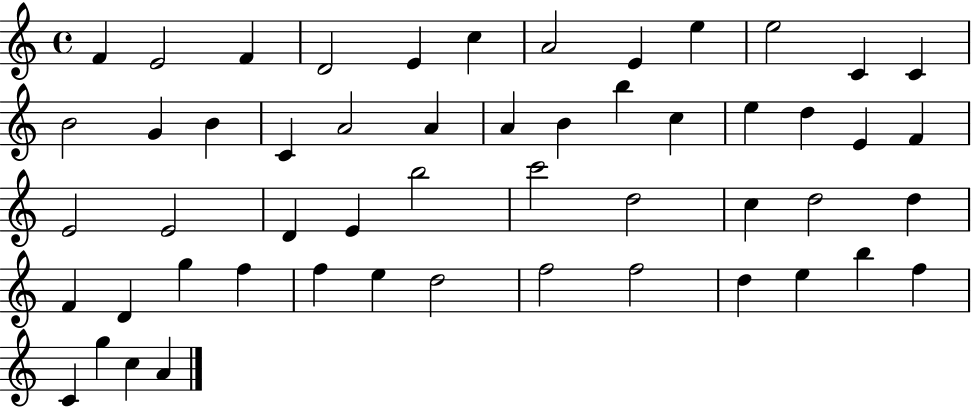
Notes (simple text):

F4/q E4/h F4/q D4/h E4/q C5/q A4/h E4/q E5/q E5/h C4/q C4/q B4/h G4/q B4/q C4/q A4/h A4/q A4/q B4/q B5/q C5/q E5/q D5/q E4/q F4/q E4/h E4/h D4/q E4/q B5/h C6/h D5/h C5/q D5/h D5/q F4/q D4/q G5/q F5/q F5/q E5/q D5/h F5/h F5/h D5/q E5/q B5/q F5/q C4/q G5/q C5/q A4/q